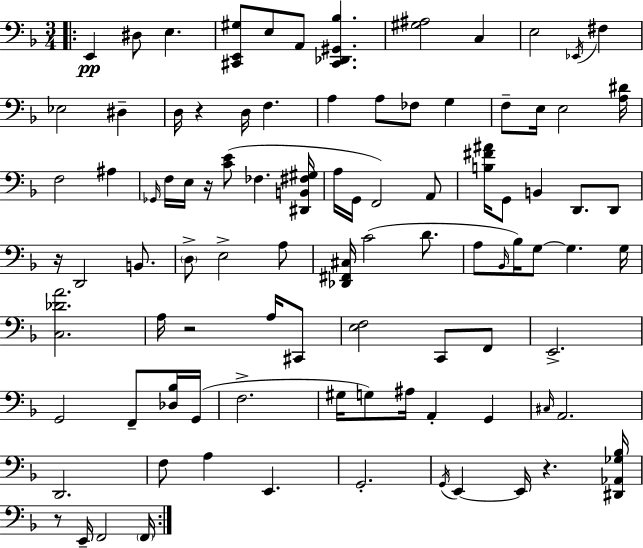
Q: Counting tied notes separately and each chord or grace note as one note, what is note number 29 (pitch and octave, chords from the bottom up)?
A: F3